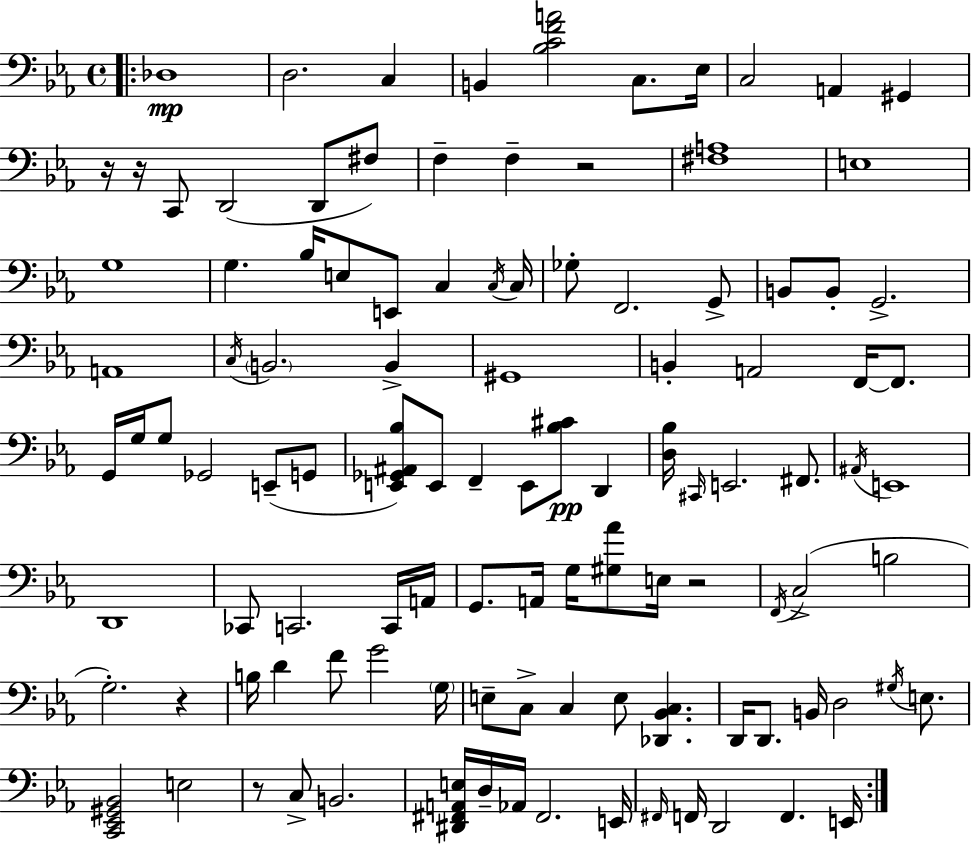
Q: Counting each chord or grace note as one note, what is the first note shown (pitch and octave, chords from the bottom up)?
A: Db3